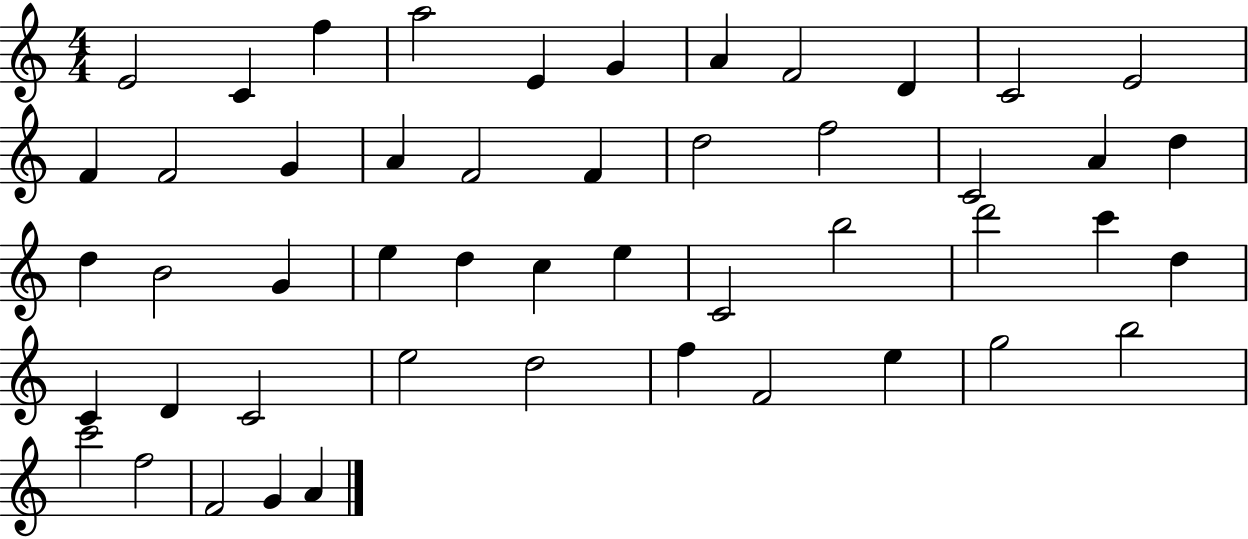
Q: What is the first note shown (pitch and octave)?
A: E4